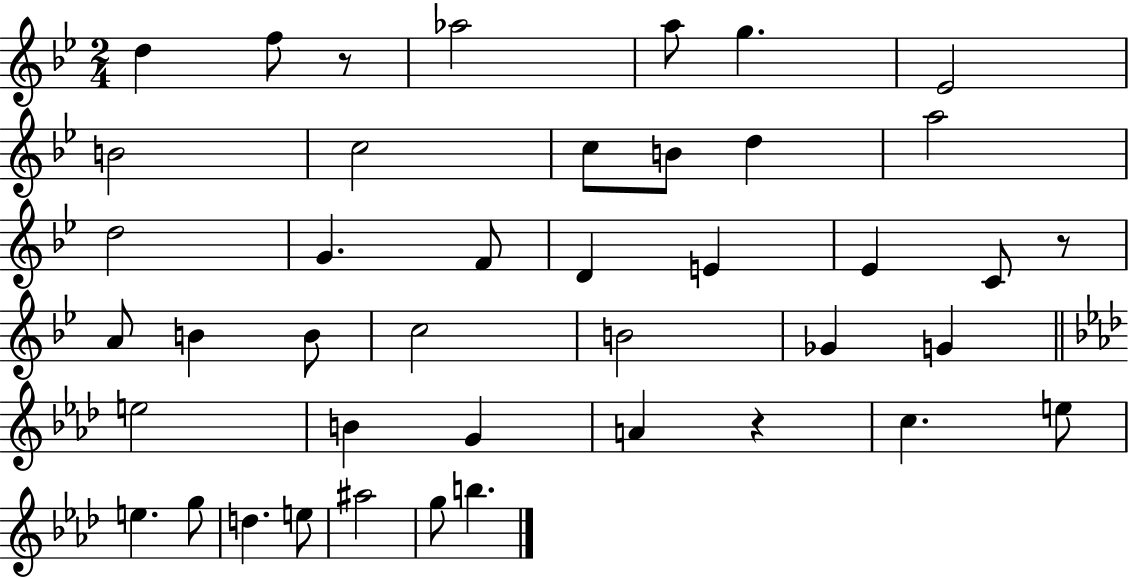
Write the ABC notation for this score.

X:1
T:
M:2/4
L:1/8
K:Bb
d2 f z | _a4 | a g3 | E4 |
=B4 | c4 | c =B d2 | a4 |
d4 | G3 F | D2 =E2 | E2 C z |
A =B2 =B | c4 | =B4 | _G2 =G2 ||
K:Ab
=e4 | =B2 G2 | =A2 z2 | c3 =e |
=e3 g | =d3 =e | ^a4 | g =b3 |]